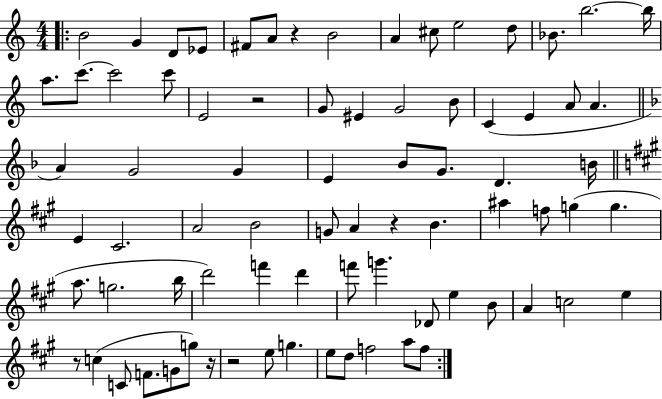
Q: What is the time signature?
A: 4/4